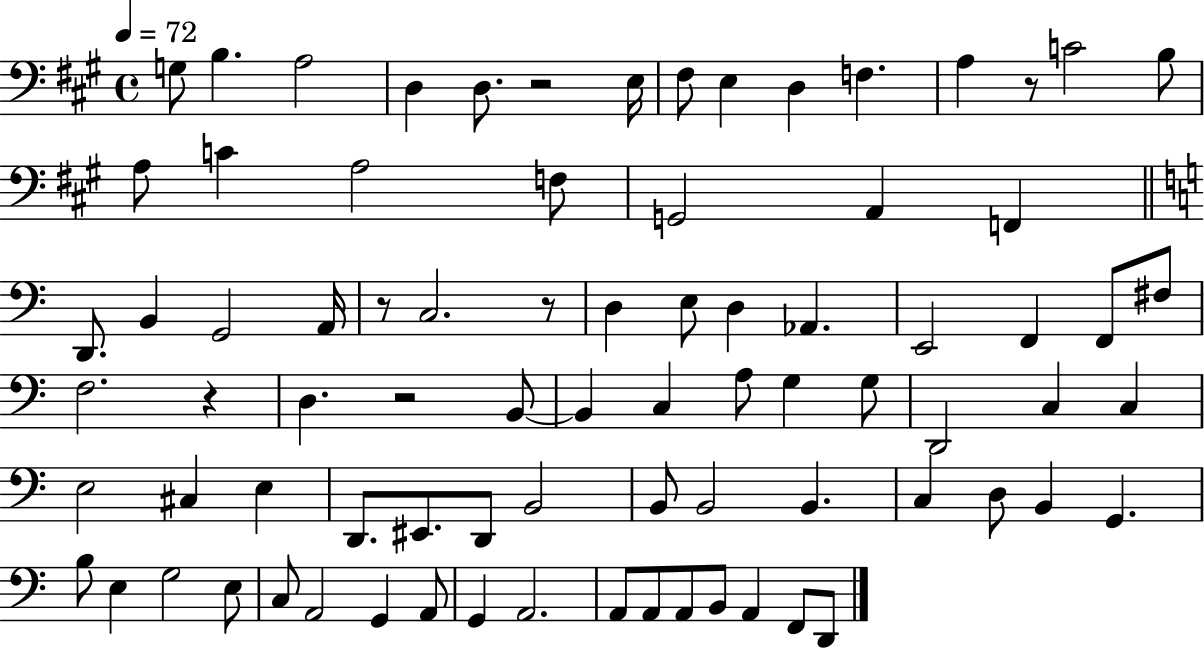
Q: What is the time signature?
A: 4/4